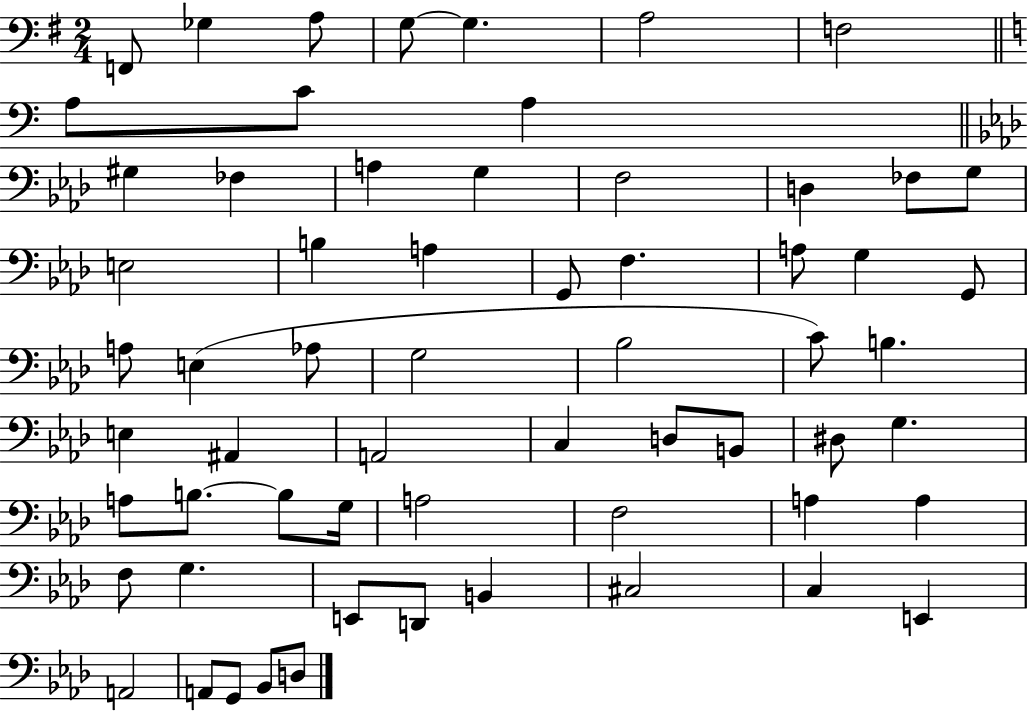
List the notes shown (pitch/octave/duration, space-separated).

F2/e Gb3/q A3/e G3/e G3/q. A3/h F3/h A3/e C4/e A3/q G#3/q Fb3/q A3/q G3/q F3/h D3/q Fb3/e G3/e E3/h B3/q A3/q G2/e F3/q. A3/e G3/q G2/e A3/e E3/q Ab3/e G3/h Bb3/h C4/e B3/q. E3/q A#2/q A2/h C3/q D3/e B2/e D#3/e G3/q. A3/e B3/e. B3/e G3/s A3/h F3/h A3/q A3/q F3/e G3/q. E2/e D2/e B2/q C#3/h C3/q E2/q A2/h A2/e G2/e Bb2/e D3/e